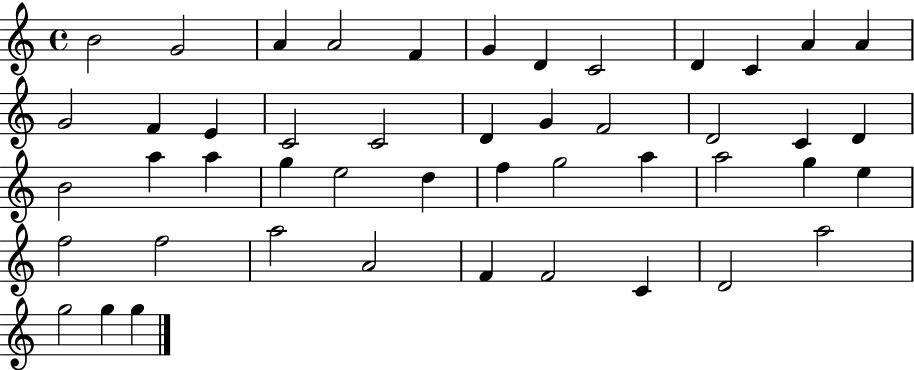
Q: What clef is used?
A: treble